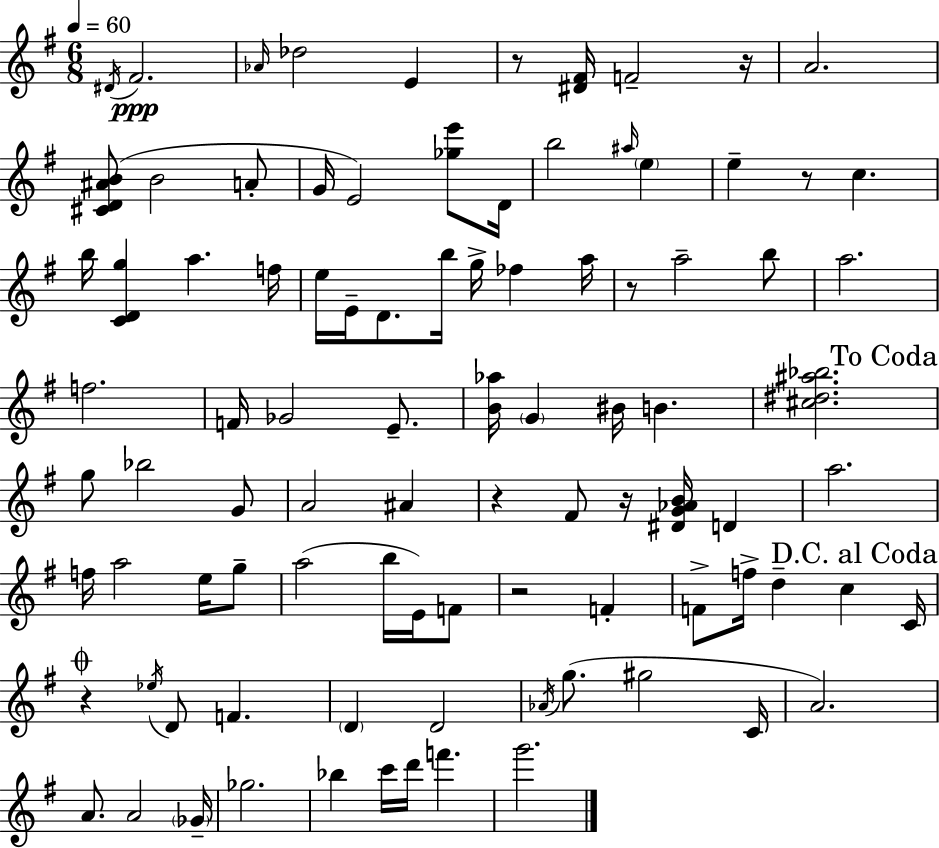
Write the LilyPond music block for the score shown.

{
  \clef treble
  \numericTimeSignature
  \time 6/8
  \key e \minor
  \tempo 4 = 60
  \acciaccatura { dis'16 }\ppp fis'2. | \grace { aes'16 } des''2 e'4 | r8 <dis' fis'>16 f'2-- r16 | a'2. | \break <cis' d' ais' b'>8( b'2 a'8-. | g'16 e'2) <ges'' e'''>8 d'16 | b''2 \grace { ais''16 } \parenthesize e''4 | e''4-- r8 c''4. | \break b''16 <c' d' g''>4 a''4. f''16 | e''16 e'16-- d'8. b''16 g''16-> fes''4 a''16 | r8 a''2-- b''8 | a''2. | \break f''2. | f'16 ges'2 e'8.-- | <b' aes''>16 \parenthesize g'4 bis'16 b'4. | <cis'' dis'' ais'' bes''>2. | \break \once \override Score.RehearsalMark.break-visibility = #begin-of-line-invisible \once \override Score.RehearsalMark.self-alignment-X = #RIGHT \mark "To Coda" g''8 bes''2 g'8 | a'2 ais'4 | r4 fis'8 r16 <dis' g' aes' b'>16 d'4 | a''2. | \break f''16 a''2 e''16 g''8-- | a''2( b''16 e'16) f'8 | r2 f'4-. | f'8-> f''16-> d''4-- c''4 c'16 | \break \once \override Score.RehearsalMark.break-visibility = #begin-of-line-invisible \once \override Score.RehearsalMark.self-alignment-X = #RIGHT \mark "D.C. al Coda" <>^\markup { \musicglyph "scripts.coda" } r4 \acciaccatura { ees''16 } d'8 f'4. | \parenthesize d'4 d'2 | \acciaccatura { aes'16 }( g''8. gis''2 c'16 | a'2.) | \break a'8. a'2 \parenthesize ges'16-- | ges''2. | bes''4 c'''16 d'''16 f'''4. | g'''2. | \break \bar "|."
}